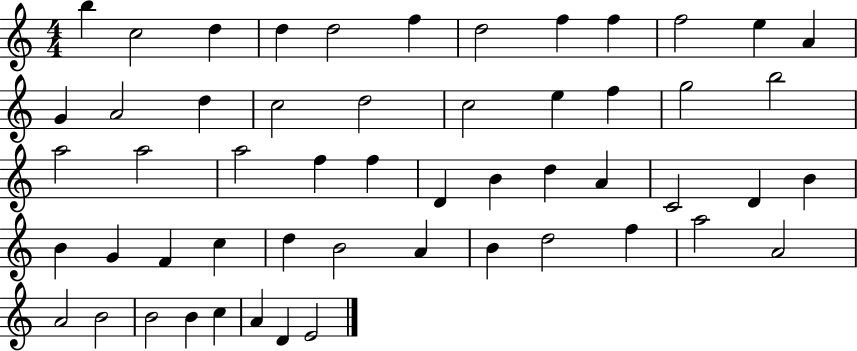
X:1
T:
M:4/4
L:1/8
K:C
b2 c4 d2 | d2 d4 f2 | d4 f2 f2 | f4 e2 A2 |
G2 A4 d2 | c4 d4 | c4 e2 f2 | g4 b4 |
a4 a4 | a4 f2 f2 | D2 B2 d2 A2 | C4 D2 B2 |
B2 G2 F2 c2 | d2 B4 A2 | B2 d4 f2 | a4 A4 |
A4 B4 | B4 B2 c2 | A2 D2 E4 |]